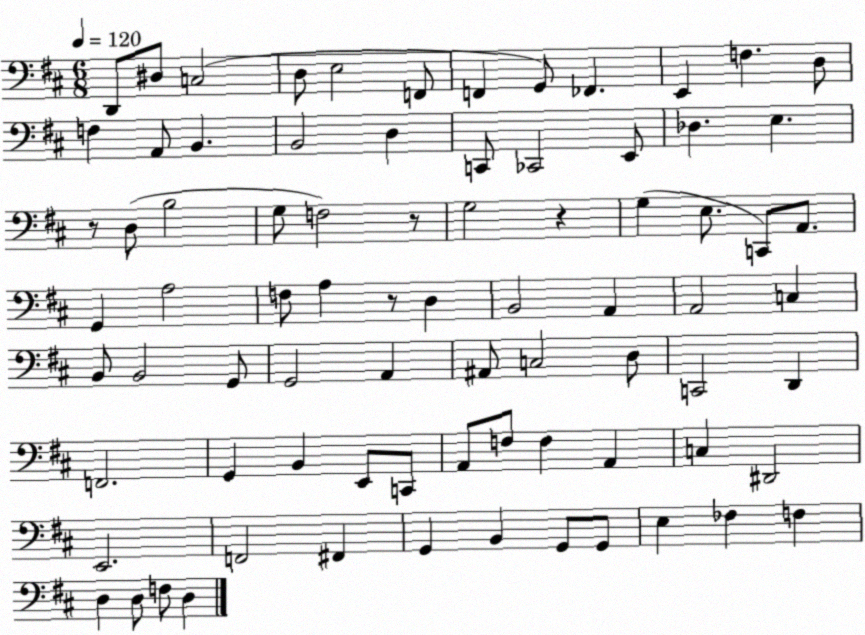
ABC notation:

X:1
T:
M:6/8
L:1/8
Q:1/4=120
K:D clef=bass
D,, ^D, (=C,4 | D, E,4 =F,, | =F,,2 G,,) _F,,3 | E,,2 =F,3 D, |
=F,2 A,, B,,3 | B,,4 D,2 | =C,, _C,,4 E,, | _D,3 E,3 |
z (D, B,4 | G, =F,4) z | G,4 z2 | (G,2 E,3/2 =C,,) A,,3/2 |
G,,2 A,4 | =F, A,2 z D,2 | B,,4 A,,2 | A,,4 =C,2 |
B,, B,,4 G,, | G,,4 A,,2 | ^A,, =C,4 D, | =C,,4 D,,2 |
=F,,6 | G,,2 B,,2 E,, =C,, | A,, =F, =F,2 A,,2 | =C,2 ^D,,4 |
E,,6 | =F,,4 ^F,,2 | G,,2 B,,2 G,, G,, | E,2 _F,2 =F,2 |
D,2 D, =F, D,2 |]